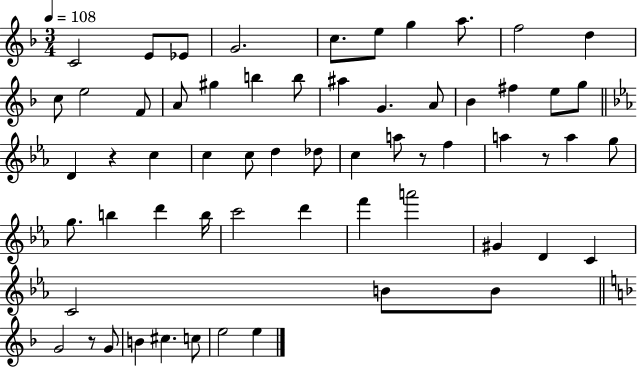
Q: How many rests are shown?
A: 4